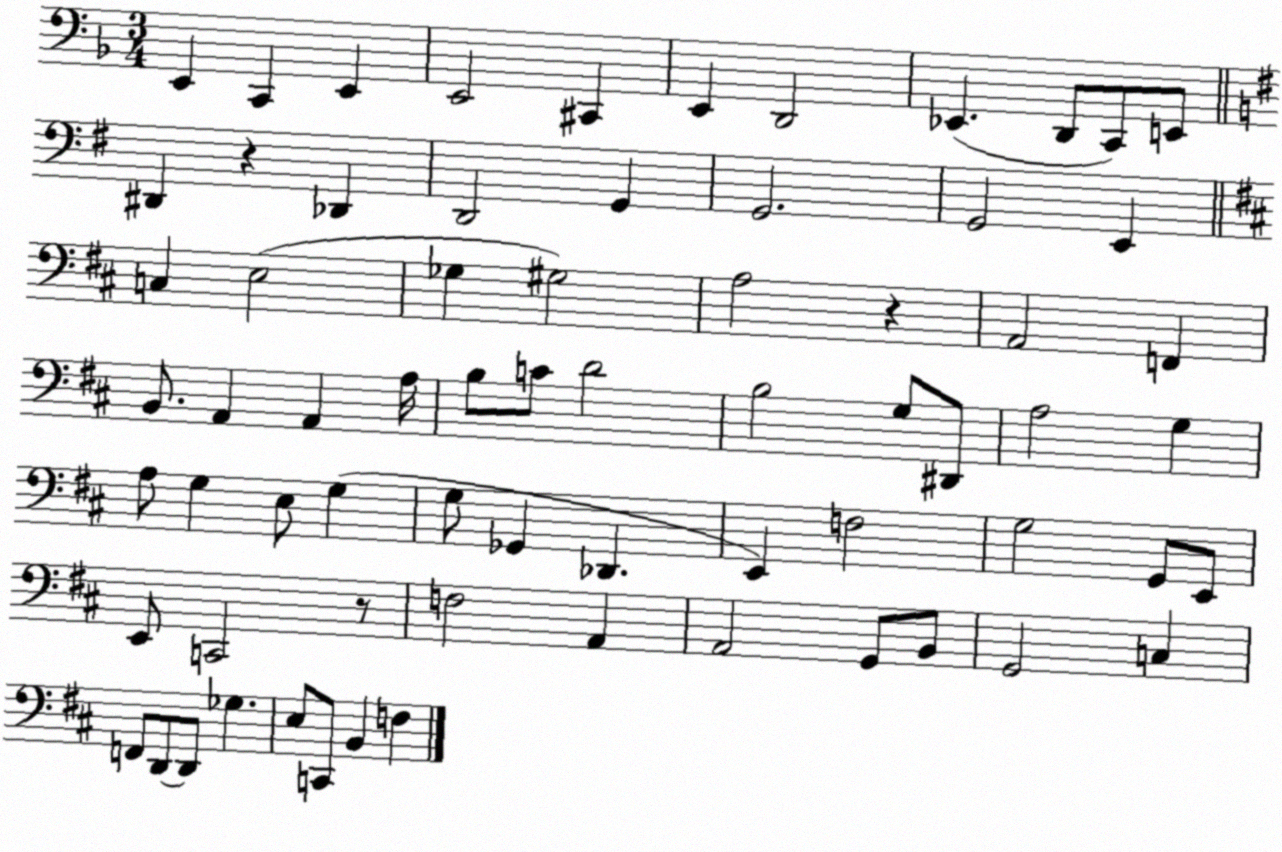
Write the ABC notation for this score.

X:1
T:
M:3/4
L:1/8
K:F clef=bass
E,,2 C,,2 E,,2 | E,,4 ^C,,2 | E,,2 D,,4 | (_E,,3 D,, C,,) =E,, ||
K:G clef=bass
^D,,2 z2 _D,,2 | D,,4 G,,2 | G,,6 | G,,4 E,,2 ||
K:D clef=bass
=C,2 (E,4 | _G,2 ^G,4) | A,4 z2 | A,,4 =F,,2 |
B,,3/2 A,,2 A,,2 A,/2 | B, =C D4 | B,4 G, ^D,, | A,4 G,2 |
A, G,2 E, (G,2 | G, _G,,2 _D,,3 | E,,2) =F,4 | G,4 G,, E,, |
E,, =C,,4 z | =F,4 A,,2 | A,,4 G,, B,, | G,,4 =C,2 |
=F,, D,,- D,, _G,3 | E, =C,, B,,2 =F,2 |]